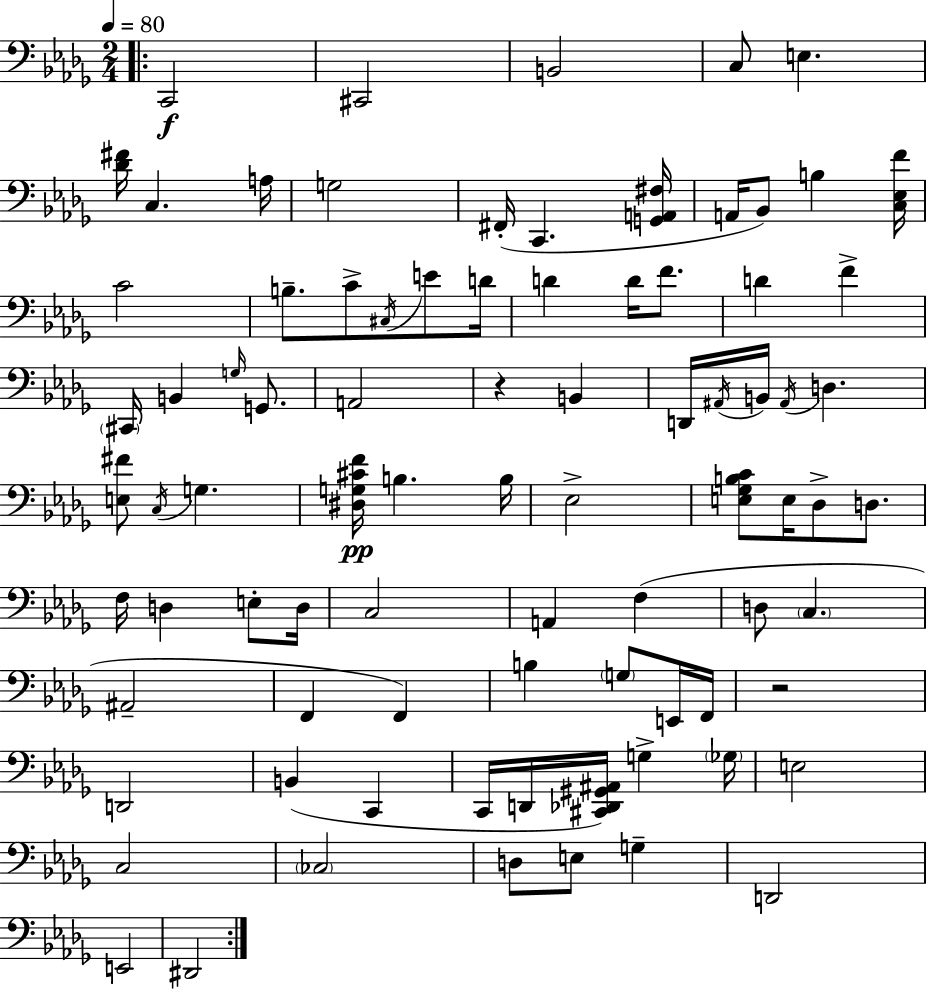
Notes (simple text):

C2/h C#2/h B2/h C3/e E3/q. [Db4,F#4]/s C3/q. A3/s G3/h F#2/s C2/q. [G2,A2,F#3]/s A2/s Bb2/e B3/q [C3,Eb3,F4]/s C4/h B3/e. C4/e {C#3/s} E4/e D4/s D4/q D4/s F4/e. D4/q F4/q C#2/s B2/q {G3/s} G2/e. A2/h R/q B2/q D2/s {A#2/s} B2/s {A#2/s} D3/q. [E3,F#4]/e {C3/s} G3/q. [D#3,G3,C#4,F4]/s B3/q. B3/s Eb3/h [E3,Gb3,B3,C4]/e E3/s Db3/e D3/e. F3/s D3/q E3/e D3/s C3/h A2/q F3/q D3/e C3/q. A#2/h F2/q F2/q B3/q G3/e E2/s F2/s R/h D2/h B2/q C2/q C2/s D2/s [C#2,Db2,G#2,A#2]/s G3/q Gb3/s E3/h C3/h Cb3/h D3/e E3/e G3/q D2/h E2/h D#2/h